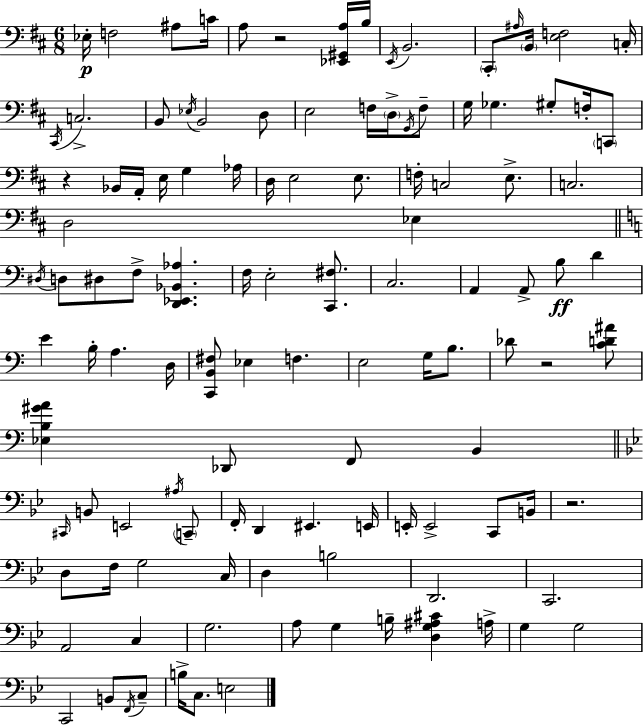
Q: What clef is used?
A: bass